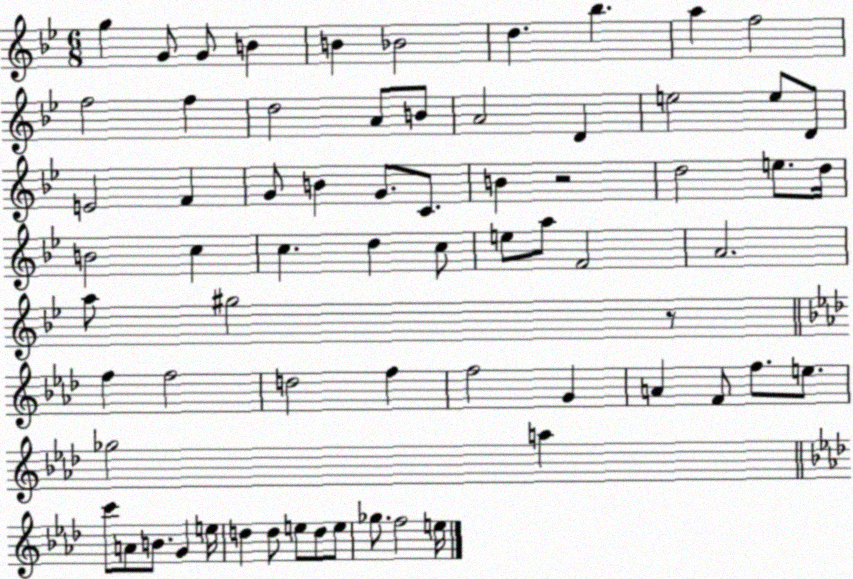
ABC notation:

X:1
T:
M:6/8
L:1/8
K:Bb
g2 G G =B2 | =B2 _B4 | d3 b3 | a2 f4 |
f4 f2 | d4 A =B | A4 D2 | =e4 =e D |
=E4 F2 | G =B2 G3/2 C3/2 | =B2 z4 | d4 =e3/2 d/2 |
=B4 c2 | c3 d2 c | =e a F4 | A6 |
a ^g4 z ||
K:Fm
f2 f4 | =d4 f2 | f4 G2 | =A2 F f3/2 =e3/2 |
_g4 =a2 ||
K:Ab
c' =A =B3/2 G2 =e/2 | =d2 =d =e =d =e | _g3/2 f4 =e/2 |]